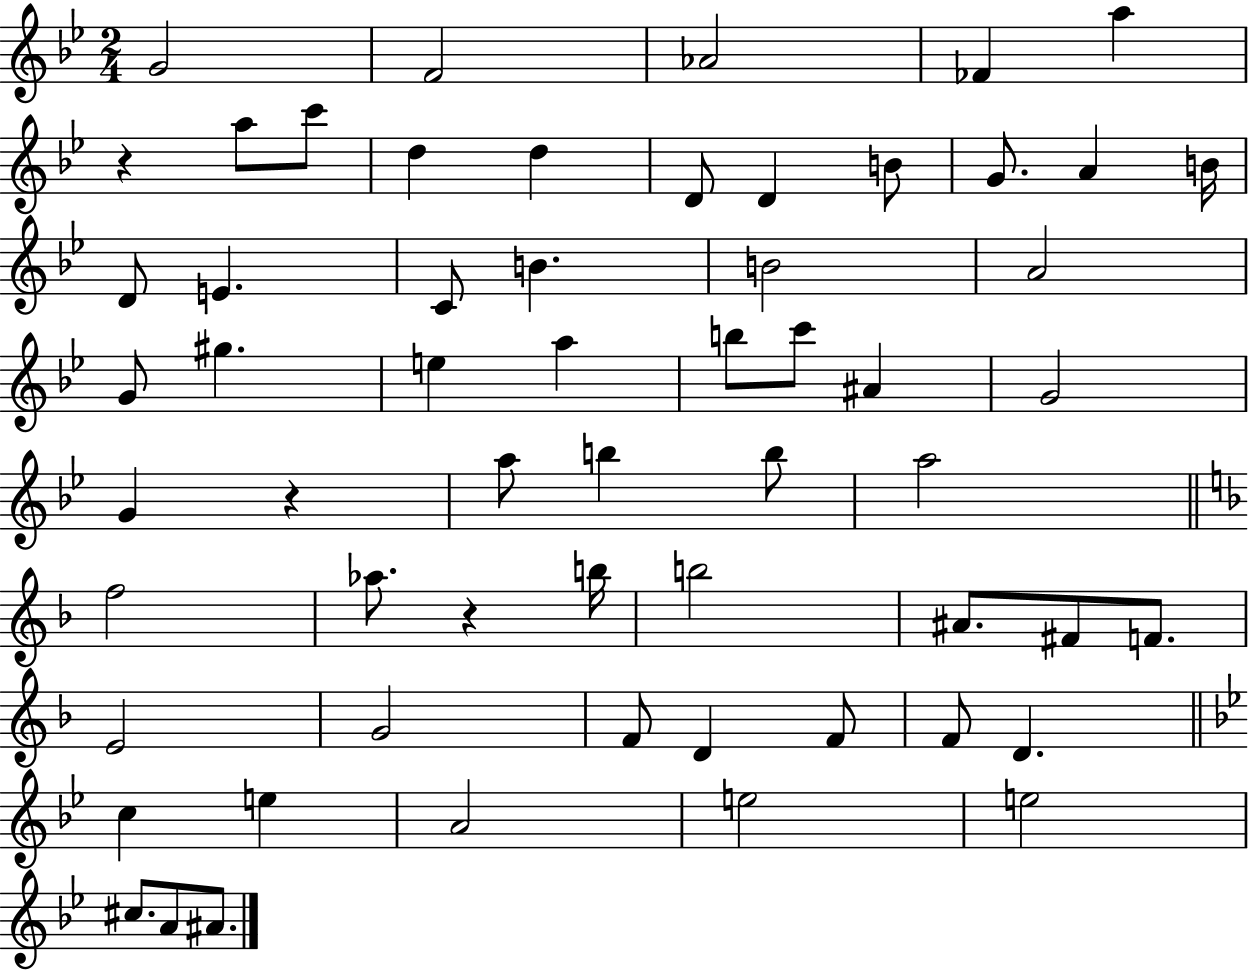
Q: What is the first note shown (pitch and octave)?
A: G4